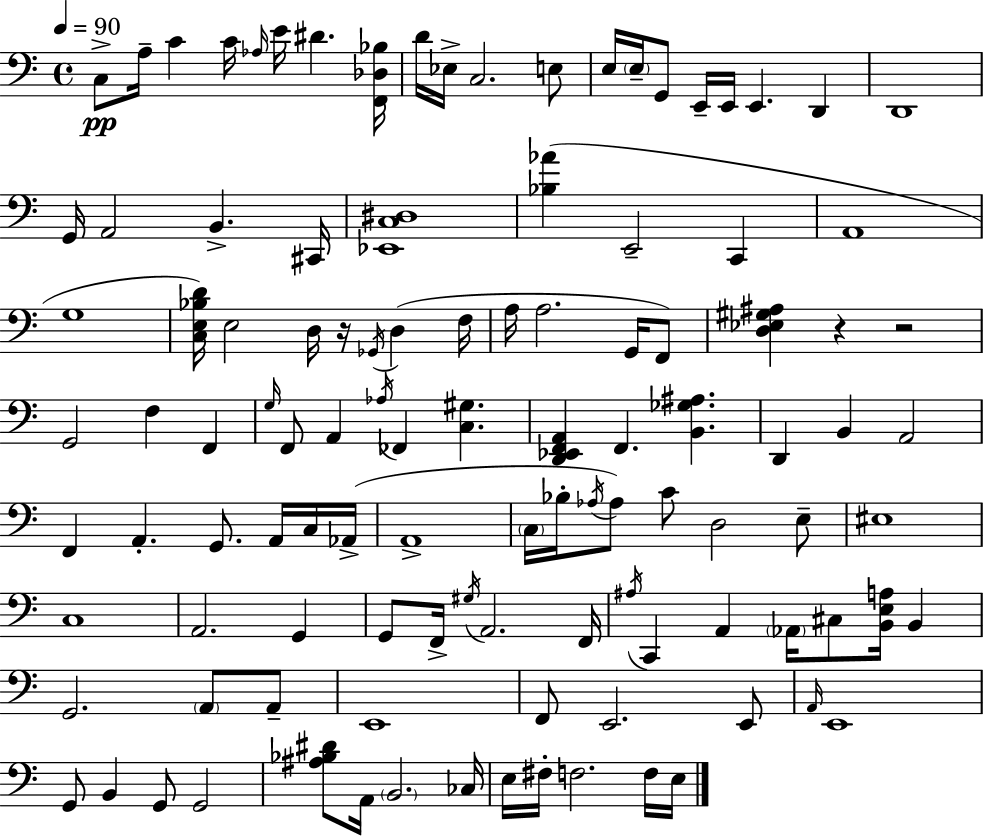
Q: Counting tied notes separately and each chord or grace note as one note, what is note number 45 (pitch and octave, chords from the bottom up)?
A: G3